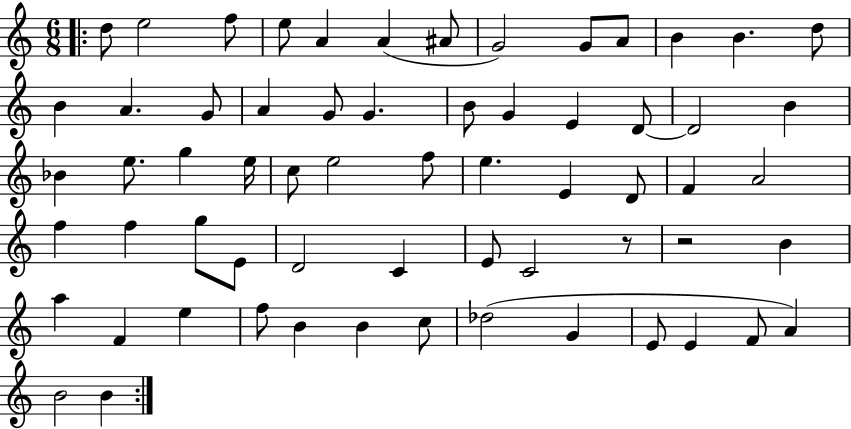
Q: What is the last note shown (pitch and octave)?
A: B4